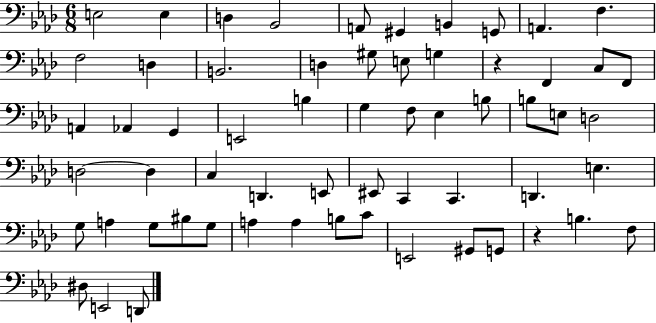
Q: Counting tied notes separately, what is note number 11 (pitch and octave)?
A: F3